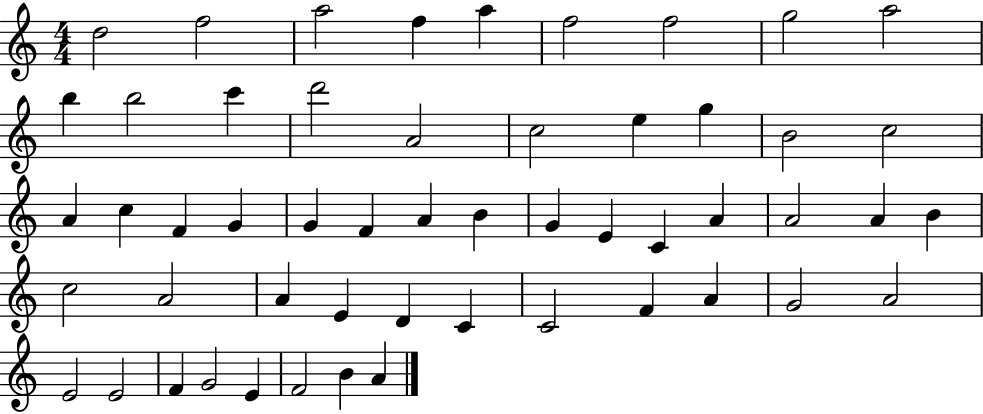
D5/h F5/h A5/h F5/q A5/q F5/h F5/h G5/h A5/h B5/q B5/h C6/q D6/h A4/h C5/h E5/q G5/q B4/h C5/h A4/q C5/q F4/q G4/q G4/q F4/q A4/q B4/q G4/q E4/q C4/q A4/q A4/h A4/q B4/q C5/h A4/h A4/q E4/q D4/q C4/q C4/h F4/q A4/q G4/h A4/h E4/h E4/h F4/q G4/h E4/q F4/h B4/q A4/q